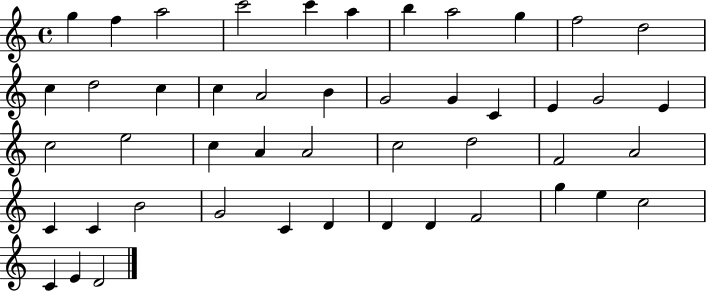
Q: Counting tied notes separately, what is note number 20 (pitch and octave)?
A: C4